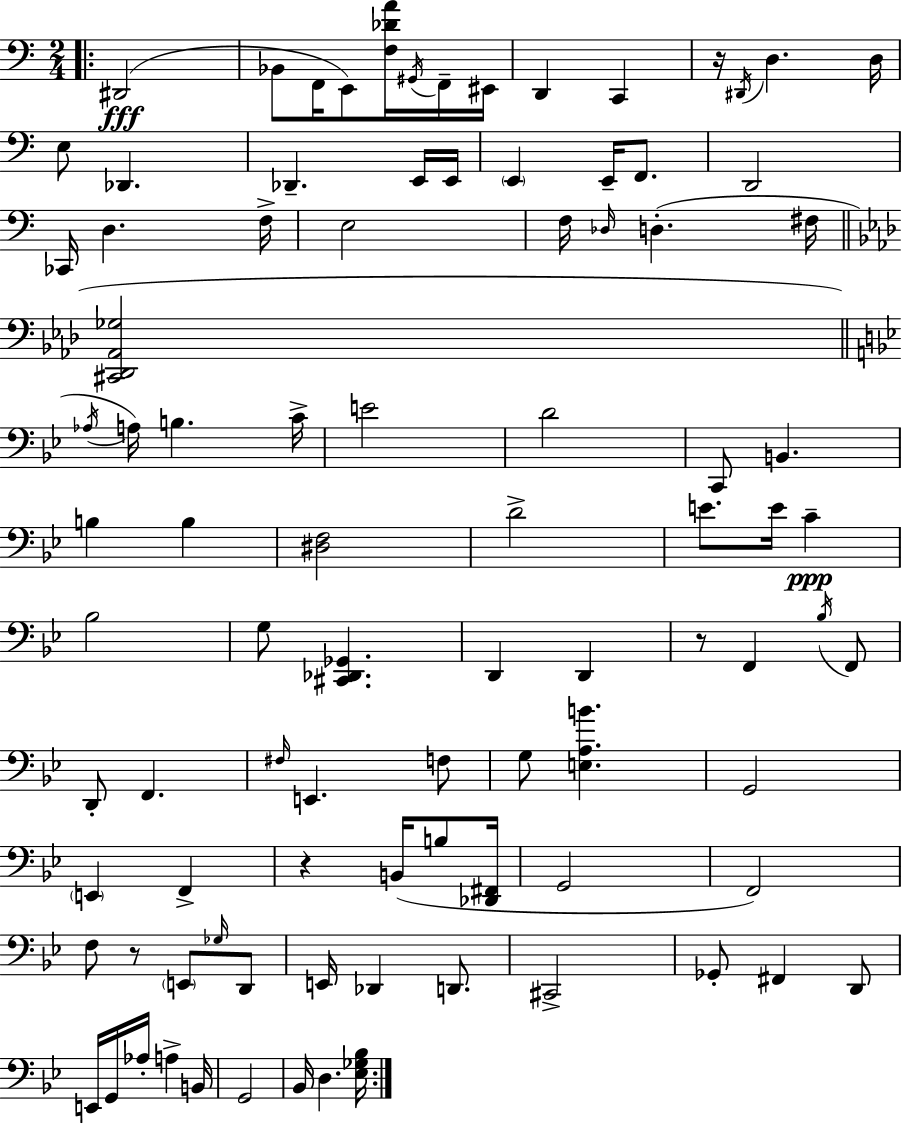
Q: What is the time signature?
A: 2/4